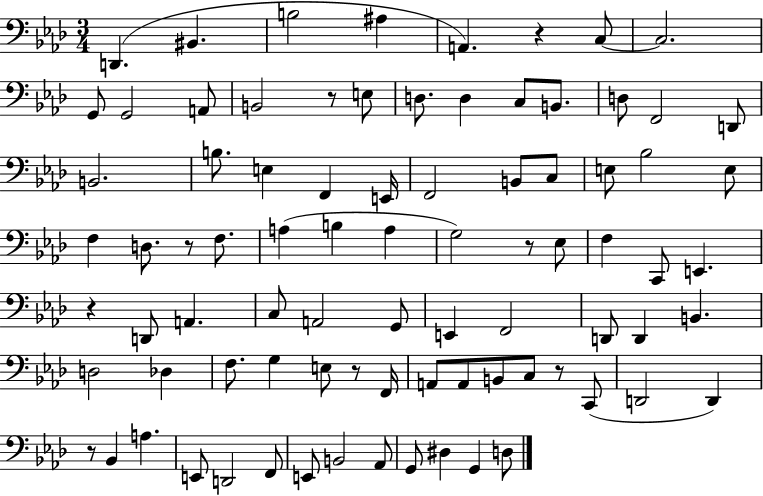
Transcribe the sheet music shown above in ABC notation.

X:1
T:
M:3/4
L:1/8
K:Ab clef=bass
(=D,,3 ^B,,3 | =B,4 ^A,2 | =A,,3) z2 C,- | C,6 |
G,, G,,4 =A,, | =B,,4 z =E, | =D,3/2 =D,2 C, =B,,3/2 | =D, F,,4 =D,, |
=B,,6 | =B,3/2 =E,2 F,,2 =E,,/2 | F,,4 =B,, C, | =E, B,4 =E, |
F,2 =D,3/2 z F,3/2 | (=A,2 =B,2 =A,2 | G,4) z E, | F,2 C,, =E,,3 |
z2 =D,, =A,,3 | C, =A,,4 G,, | =E,,2 F,,4 | =D,, =D,,2 =B,,3 |
=D,4 _D,2 | F,3/2 G,2 =E, z F,,/2 | =A,, =A,, =B,, C, z (C,, | =D,,4 =D,,2) |
z B,,2 =A,3 | =E,, =D,,4 F,, | =E,, =B,,4 A,, | G,, ^D,2 G,,2 =D, |]